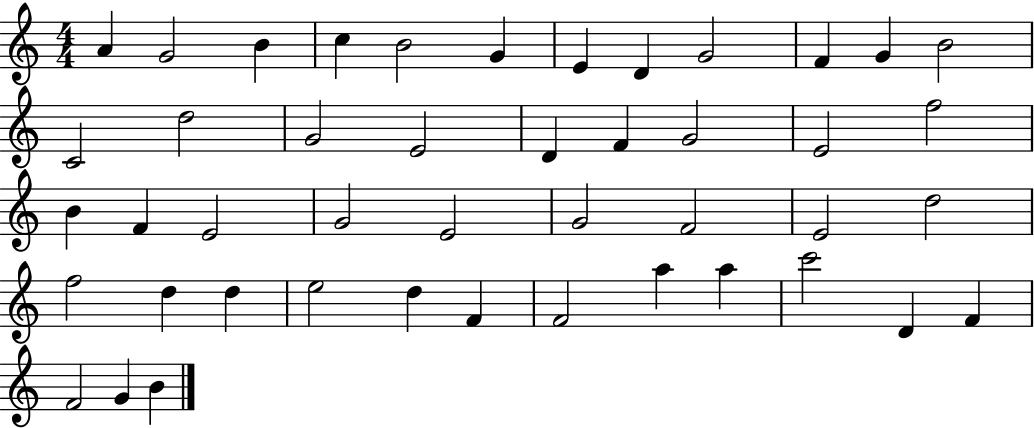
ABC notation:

X:1
T:
M:4/4
L:1/8
K:C
A2 G4 B2 | c2 B4 G2 | E2 D2 G4 | F2 G2 B4 |
C4 d4 | G4 E4 | D2 F2 G4 | E4 f4 |
B2 F2 E4 | G4 E4 | G4 F4 | E4 d4 |
f4 d2 d2 | e4 d2 F2 | F4 a2 a2 | c'4 D2 F2 |
F4 G2 B2 |]